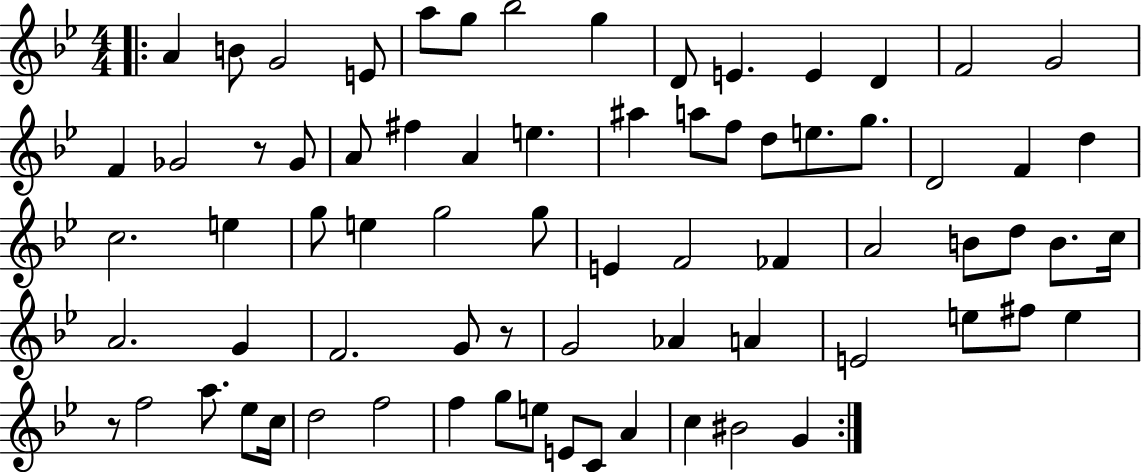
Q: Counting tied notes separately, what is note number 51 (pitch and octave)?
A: A4